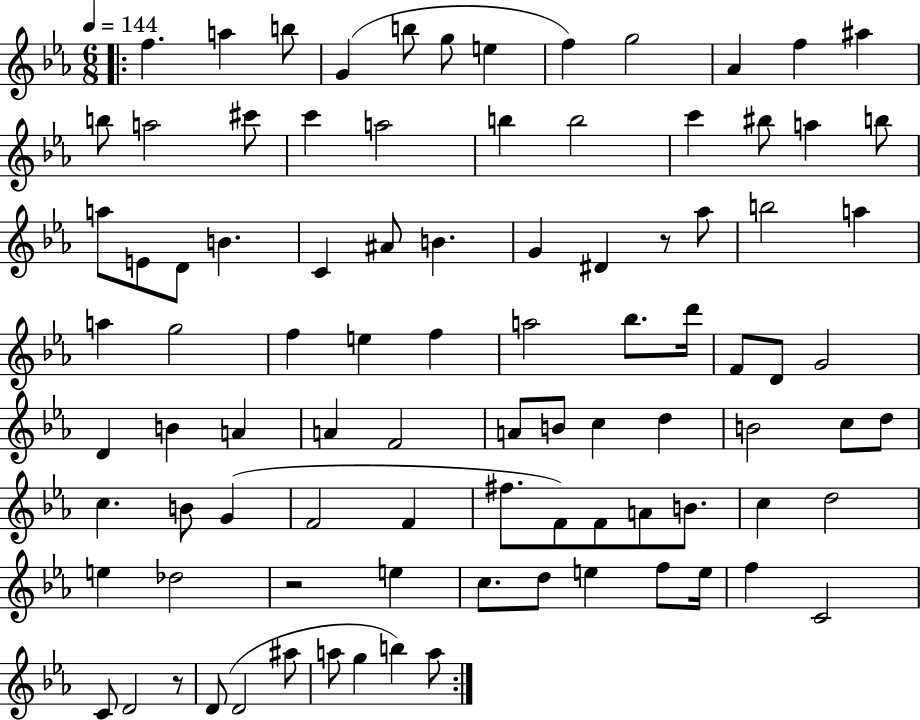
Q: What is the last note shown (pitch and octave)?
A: A5